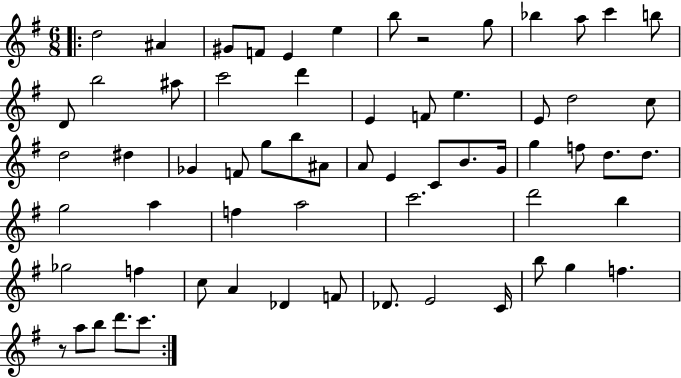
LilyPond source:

{
  \clef treble
  \numericTimeSignature
  \time 6/8
  \key g \major
  \repeat volta 2 { \bar ".|:" d''2 ais'4 | gis'8 f'8 e'4 e''4 | b''8 r2 g''8 | bes''4 a''8 c'''4 b''8 | \break d'8 b''2 ais''8 | c'''2 d'''4 | e'4 f'8 e''4. | e'8 d''2 c''8 | \break d''2 dis''4 | ges'4 f'8 g''8 b''8 ais'8 | a'8 e'4 c'8 b'8. g'16 | g''4 f''8 d''8. d''8. | \break g''2 a''4 | f''4 a''2 | c'''2. | d'''2 b''4 | \break ges''2 f''4 | c''8 a'4 des'4 f'8 | des'8. e'2 c'16 | b''8 g''4 f''4. | \break r8 a''8 b''8 d'''8. c'''8. | }
}